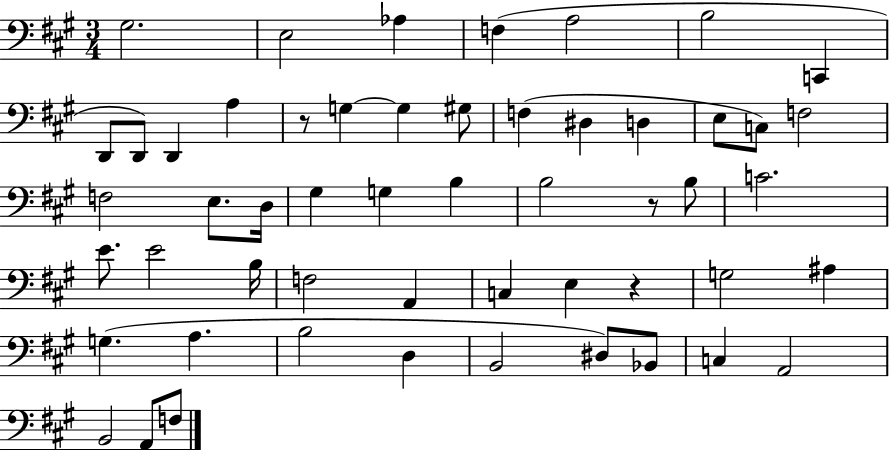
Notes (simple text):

G#3/h. E3/h Ab3/q F3/q A3/h B3/h C2/q D2/e D2/e D2/q A3/q R/e G3/q G3/q G#3/e F3/q D#3/q D3/q E3/e C3/e F3/h F3/h E3/e. D3/s G#3/q G3/q B3/q B3/h R/e B3/e C4/h. E4/e. E4/h B3/s F3/h A2/q C3/q E3/q R/q G3/h A#3/q G3/q. A3/q. B3/h D3/q B2/h D#3/e Bb2/e C3/q A2/h B2/h A2/e F3/e